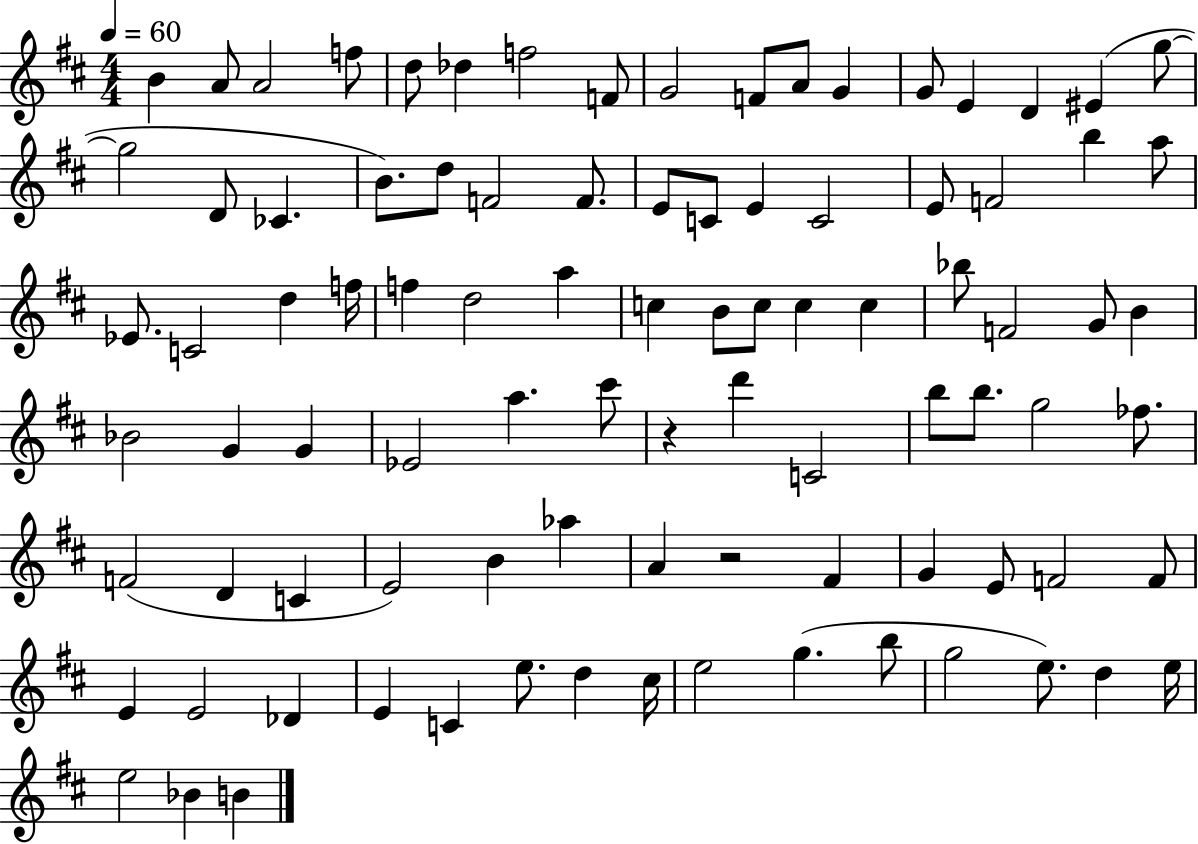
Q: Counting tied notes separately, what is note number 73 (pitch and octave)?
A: E4